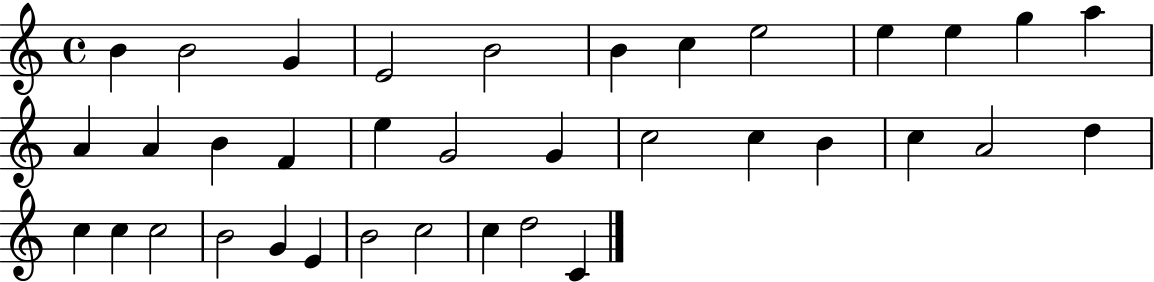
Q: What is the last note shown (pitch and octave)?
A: C4